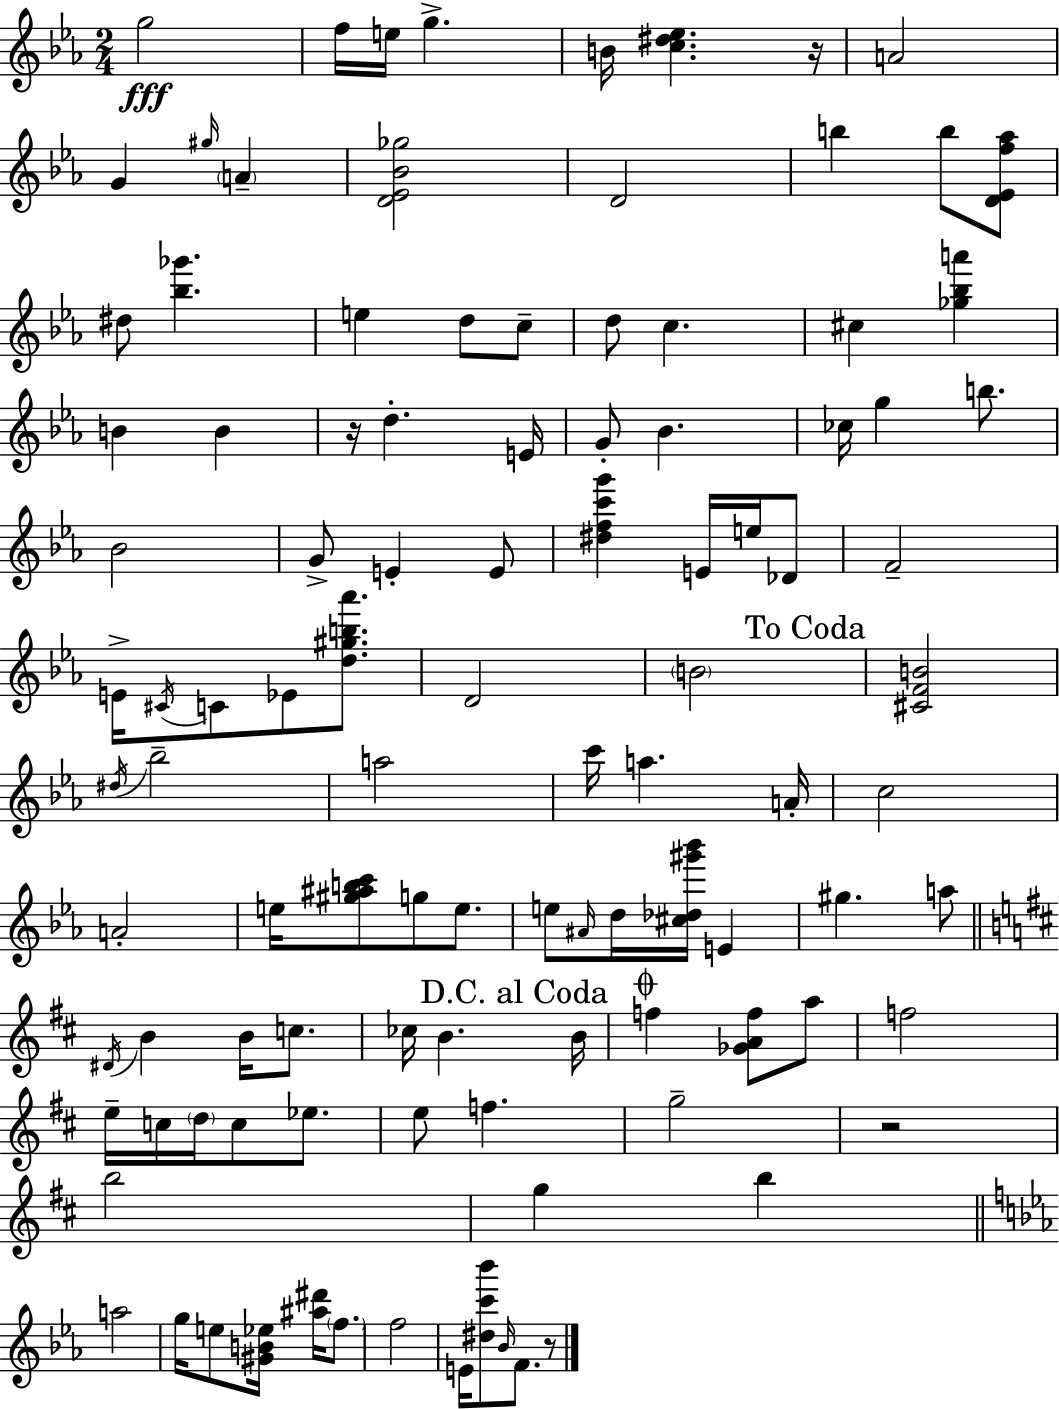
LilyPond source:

{
  \clef treble
  \numericTimeSignature
  \time 2/4
  \key ees \major
  g''2\fff | f''16 e''16 g''4.-> | b'16 <c'' dis'' ees''>4. r16 | a'2 | \break g'4 \grace { gis''16 } \parenthesize a'4-- | <d' ees' bes' ges''>2 | d'2 | b''4 b''8 <d' ees' f'' aes''>8 | \break dis''8 <bes'' ges'''>4. | e''4 d''8 c''8-- | d''8 c''4. | cis''4 <ges'' bes'' a'''>4 | \break b'4 b'4 | r16 d''4.-. e'16 | g'8-. bes'4. | ces''16 g''4 b''8. | \break bes'2 | g'8-> e'4-. e'8 | <dis'' f'' c''' g'''>4 e'16 e''16 des'8 | f'2-- | \break e'16-> \acciaccatura { cis'16 } c'8 ees'8 <d'' gis'' b'' aes'''>8. | d'2 | \parenthesize b'2 | \once \override Score.RehearsalMark.break-visibility = #begin-of-line-invisible \once \override Score.RehearsalMark.self-alignment-X = #RIGHT \mark "To Coda" <cis' f' b'>2 | \break \acciaccatura { dis''16 } bes''2-- | a''2 | c'''16 a''4. a'16-. | c''2 | \break a'2-. | e''16 <gis'' ais'' b'' c'''>8 g''8 e''8. | e''8 \grace { ais'16 } d''16 <cis'' des'' gis''' bes'''>16 e'4 | gis''4. a''8 | \break \bar "||" \break \key b \minor \acciaccatura { dis'16 } b'4 b'16 c''8. | ces''16 b'4. b'16 | \once \override Score.RehearsalMark.break-visibility = #begin-of-line-invisible \once \override Score.RehearsalMark.self-alignment-X = #RIGHT \mark "D.C. al Coda" <>^\markup { \musicglyph "scripts.coda" } f''4 <ges' a' f''>8 a''8 | f''2 | \break e''16-- c''16 \parenthesize d''16 c''8 ees''8. | e''8 f''4. | g''2-- | r2 | \break b''2 | g''4 b''4 | \bar "||" \break \key ees \major a''2 | g''16 e''8 <gis' b' ees''>16 <ais'' dis'''>16 \parenthesize f''8. | f''2 | e'16 <dis'' c''' bes'''>8 \grace { bes'16 } f'8. r8 | \break \bar "|."
}